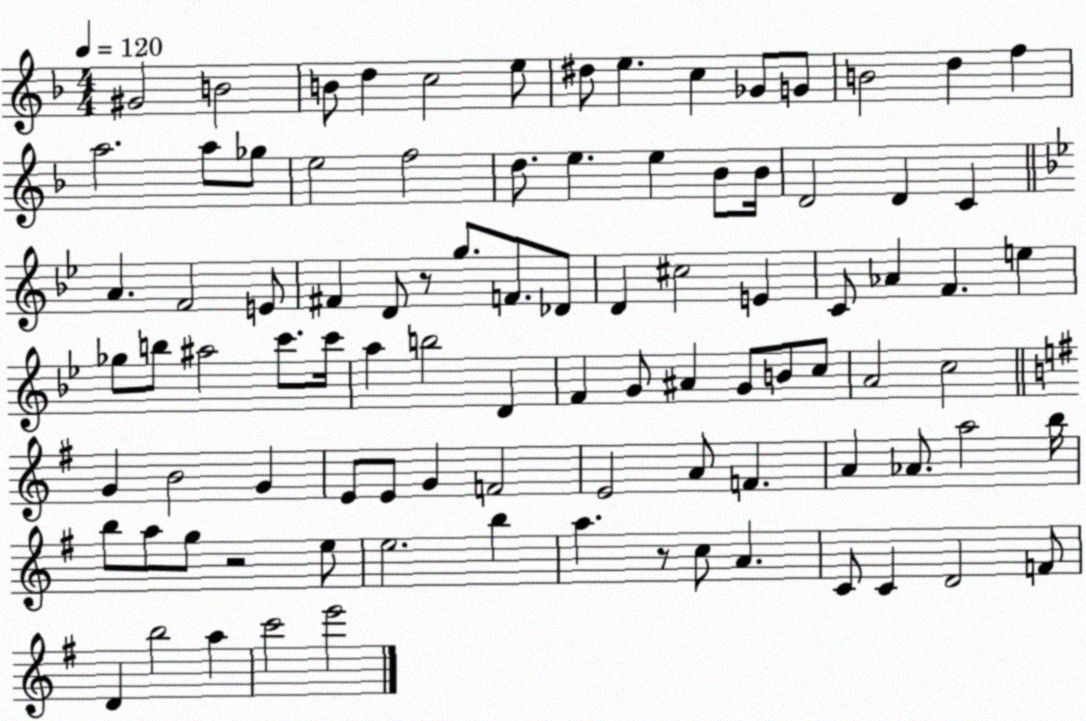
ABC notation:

X:1
T:
M:4/4
L:1/8
Q:1/4=120
K:F
^G4 =B4 | =B d2 c4 e | ^d e3 c2 _G =G | =B4 d2 f2 |
a6 a _g | e4 f4 | d3/2 e3 e2 B B/2 | D4 D2 C2 ||
K:Bb
A3 F4 =E | ^F2 D z g3/2 =F3/2 _D | D2 ^c4 =E2 | C _A2 F3 =e2 |
_g =b ^a4 c'3/2 c'/2 | a2 =b4 D2 | F2 G ^A2 G =B c | A4 c4 ||
K:Em
G2 B4 G2 | E E G2 =F4 | E4 A =F3 | A2 _A3/2 =a4 b/2 |
b a g z4 e | e6 b2 | a3 z c A3 | C C2 D4 =F |
D2 b4 a2 | c'4 e'4 |]